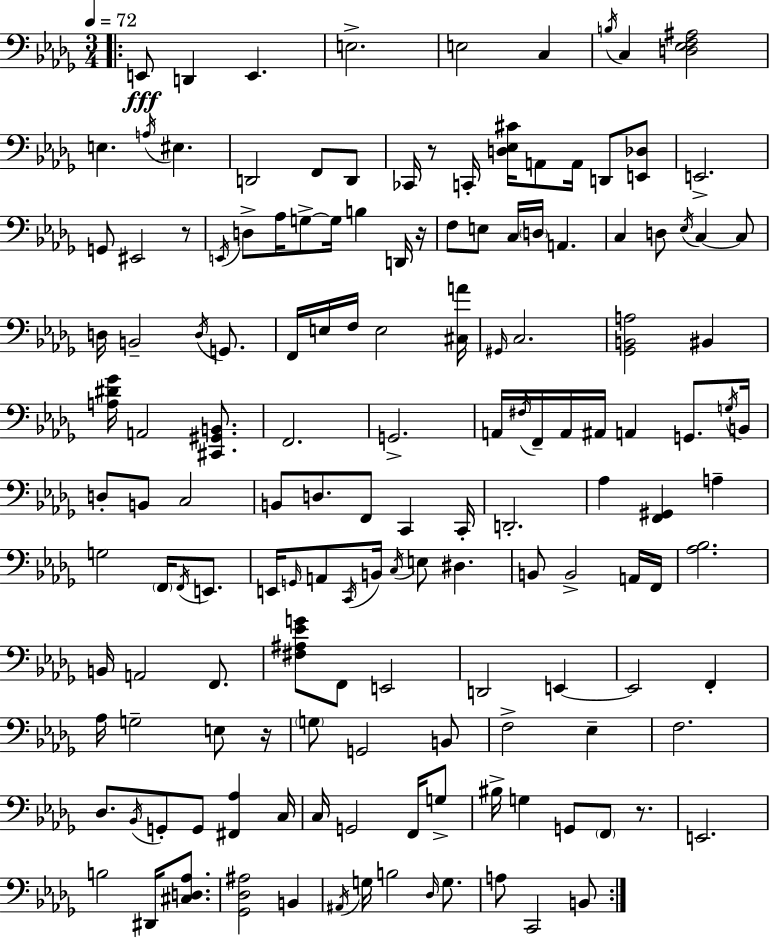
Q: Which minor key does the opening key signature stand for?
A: Bb minor